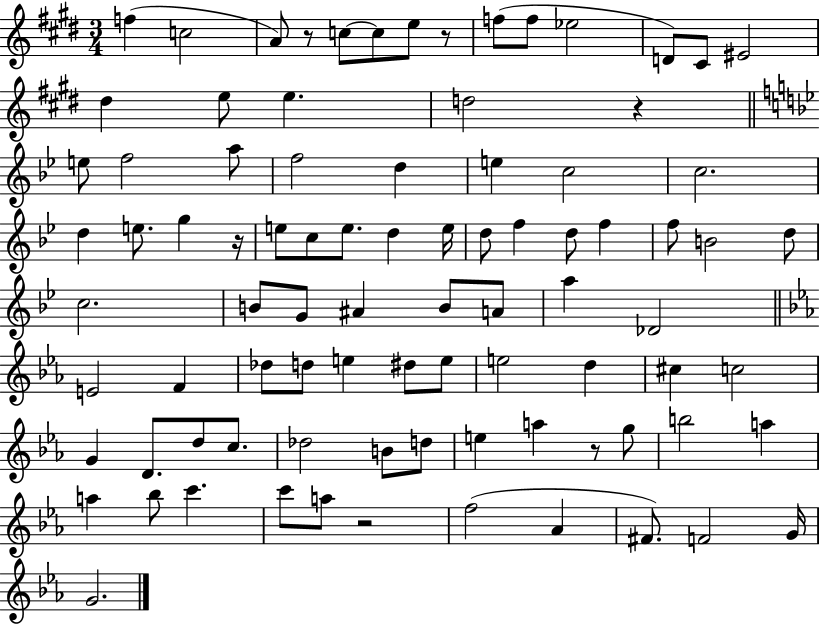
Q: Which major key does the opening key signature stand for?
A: E major